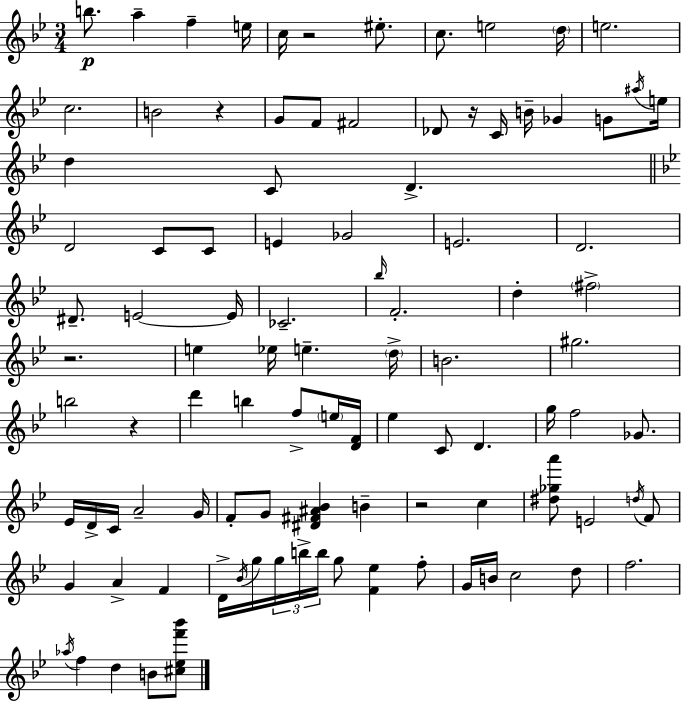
{
  \clef treble
  \numericTimeSignature
  \time 3/4
  \key g \minor
  b''8.\p a''4-- f''4-- e''16 | c''16 r2 eis''8.-. | c''8. e''2 \parenthesize d''16 | e''2. | \break c''2. | b'2 r4 | g'8 f'8 fis'2 | des'8 r16 c'16 b'16-- ges'4 g'8 \acciaccatura { ais''16 } e''16 | \break d''4 c'8 d'4.-> | \bar "||" \break \key bes \major d'2 c'8 c'8 | e'4 ges'2 | e'2. | d'2. | \break dis'8.-- e'2~ e'16 | ces'2.-- | \grace { bes''16 } f'2.-. | d''4-. \parenthesize fis''2-> | \break r2. | e''4 ees''16 e''4.-- \parenthesize d''16-> | b'2. | gis''2. | \break b''2 r4 | d'''4 b''4 f''8-> \parenthesize e''16 <d' f'>16 | ees''4 c'8 d'4. | g''16 f''2 ges'8. | \break ees'16 d'16-> c'16 a'2-- g'16 | f'8-. g'8 <dis' fis' ais' bes'>4 b'4-- | r2 c''4 | <dis'' ges'' a'''>8 e'2 \acciaccatura { d''16 } f'8 | \break g'4 a'4-> f'4 | d'16-> \acciaccatura { bes'16 } g''16 \tuplet 3/2 { g''16 b''16-> b''16 } g''8 <f' ees''>4 f''8-. | g'16 b'16 c''2 d''8 | f''2. | \break \acciaccatura { aes''16 } f''4 d''4 b'8 <cis'' ees'' f''' bes'''>8 | \bar "|."
}